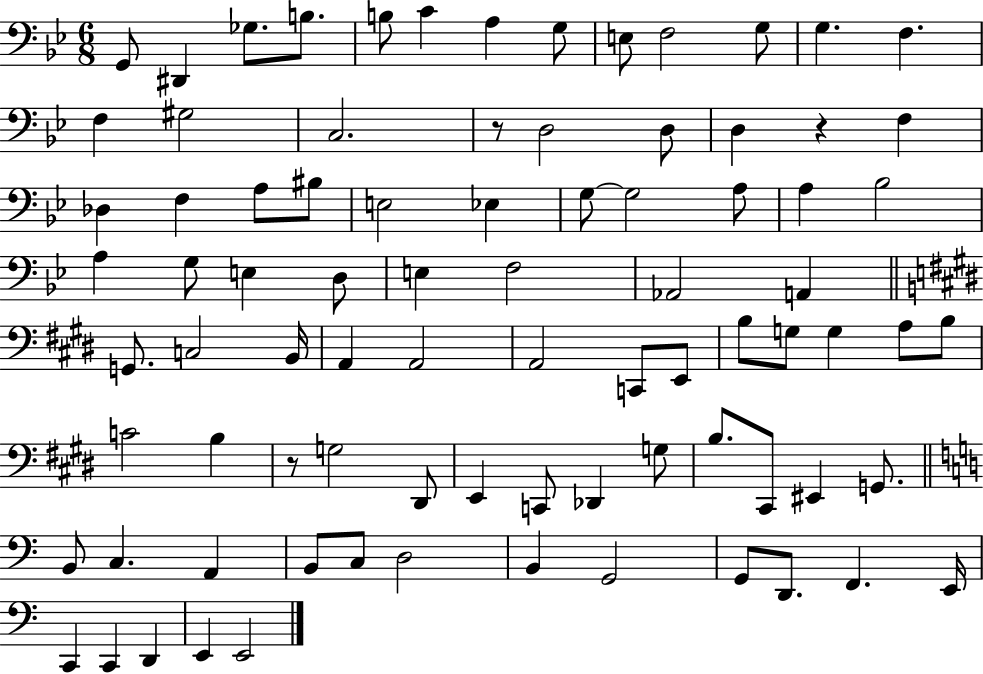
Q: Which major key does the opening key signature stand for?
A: Bb major